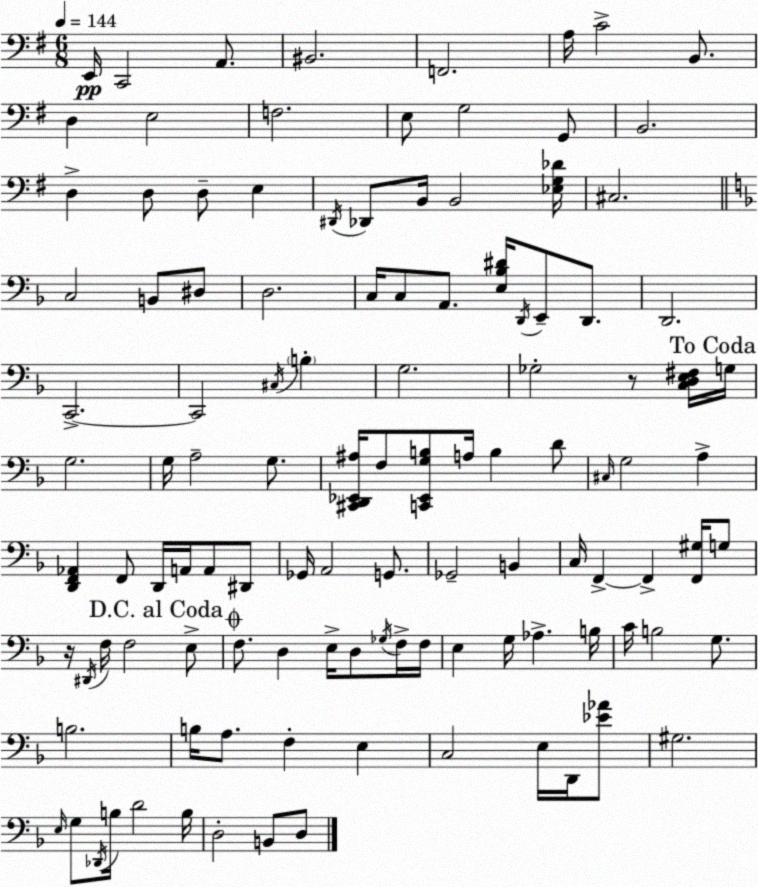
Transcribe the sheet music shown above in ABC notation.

X:1
T:
M:6/8
L:1/8
Q:1/4=144
K:G clef=bass
!pp!E,,/2 C,,4 A,,3/2 | ^B,,6 | =F,,6 | A,/2 !accent!C4 B,,3/2 |
D,2 E,4 | =F,6 | E, G,4 G,, | B,,6 |
!accent!D,2 D, !tenuto!D, E,2 | {/^D,,/2} _D,, B,,/2 B,,4 [_E,G,_D]/2 | ^C,6 ||
K:Dm clef=bass
C,4 =B,, ^D, | D,6 | C,/2 C, A,,3/2 [E,B,^D]/2 {/=D,,/2} !tenuto!E,, =D,,3/2 | D,,6 |
!accent!C,,6- | C,,4 {/^C,/2} .=B,2 | G,6 | ._G,4 z [C,D,E,^F,]/2 =G,/2 "^To Coda"|
G,6 | G,/2 !tenuto!A,4 G,3/2 | [^C,,D,,_E,,^A,]/2 F, [=C,,_E,,G,=B,] =A,/2 =B,2 D | {^C,/2} G,4 !accent!A,2 |
[D,,F,,_A,,]2 F,, D,,/2 =A,,/2 =A,, ^D,, | _G,,/2 A,,4 =G,,3/2 | !tenuto!_G,,4 =B,,2 | C,/2 !accent!F,,2- !accent!F,,2 [F,,^G,]/2 =G, |
z/2 {/^D,,/2} F,/2 F,4 !accent!E, "^D.C. al Coda"| !coda!F,3/2 D,2 !accent!E,/2 D, {/_G,/2} !accent!F,/2 F,/2 | E,2 G,/2 !accent!_A,3 =B,/2 | C/2 =B,4 G,3/2 |
=B,6 | =B,/2 A,3/2 .F,2 E,2 | C,4 E,/2 D,,/2 [_E_A] | ^G,6 |
{E,/2} G, {/_D,,/2} =B,/2 =D4 =B,/2 | .D,4 =B,, D, |]